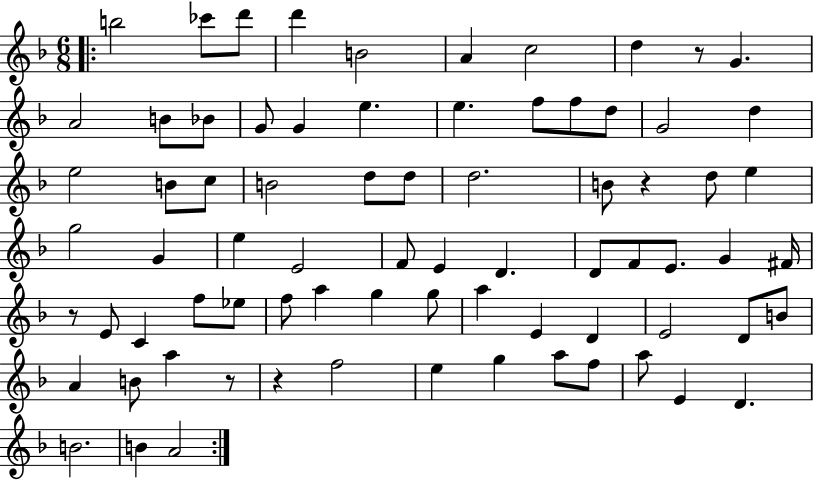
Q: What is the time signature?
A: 6/8